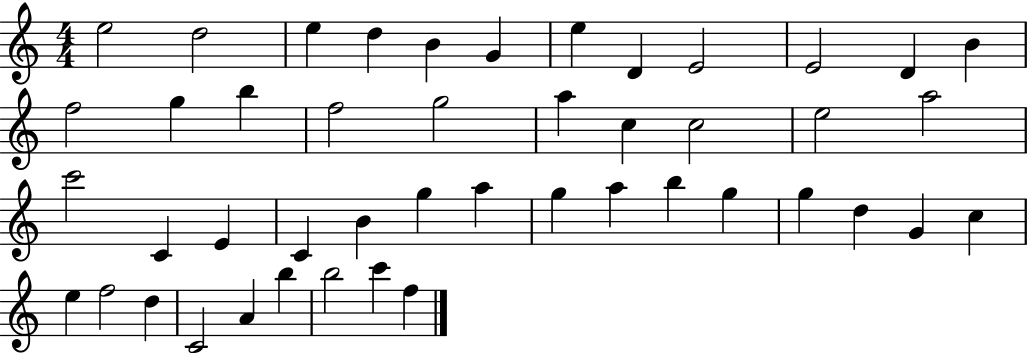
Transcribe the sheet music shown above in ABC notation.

X:1
T:
M:4/4
L:1/8
K:C
e4 d4 | e2 d2 B2 G2 | e2 D2 E4 | E4 D2 B2 |
f4 g2 b2 | f4 g4 | a2 c2 c4 | e4 a4 |
c'4 C2 E2 | C2 B2 g2 a2 | g2 a2 b2 g2 | g2 d2 G2 c2 |
e2 f4 d2 | C4 A2 b2 | b4 c'2 f2 |]